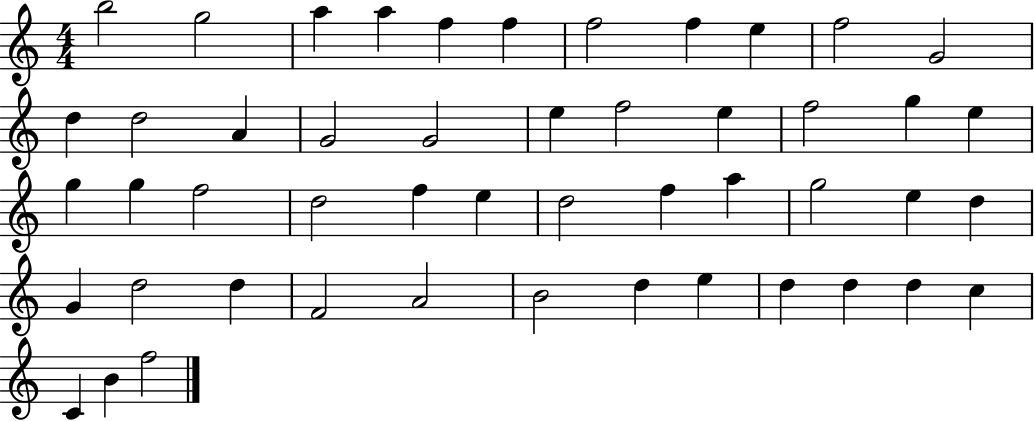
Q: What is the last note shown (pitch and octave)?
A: F5